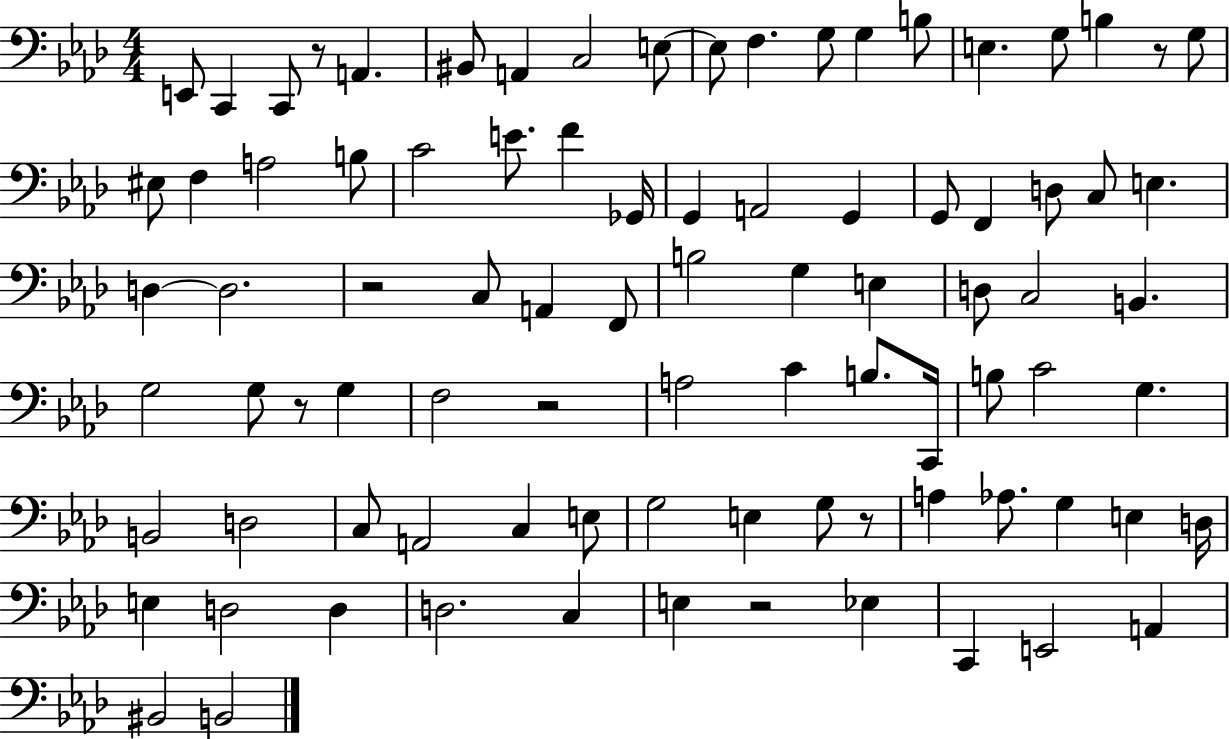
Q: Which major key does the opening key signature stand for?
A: Ab major